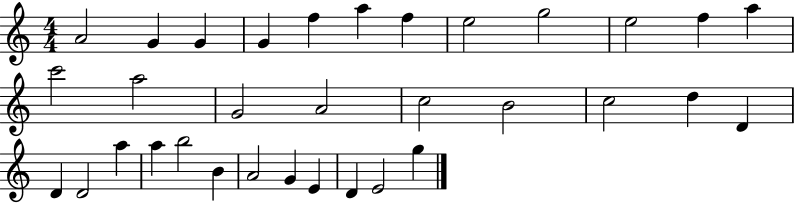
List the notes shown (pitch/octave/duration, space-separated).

A4/h G4/q G4/q G4/q F5/q A5/q F5/q E5/h G5/h E5/h F5/q A5/q C6/h A5/h G4/h A4/h C5/h B4/h C5/h D5/q D4/q D4/q D4/h A5/q A5/q B5/h B4/q A4/h G4/q E4/q D4/q E4/h G5/q